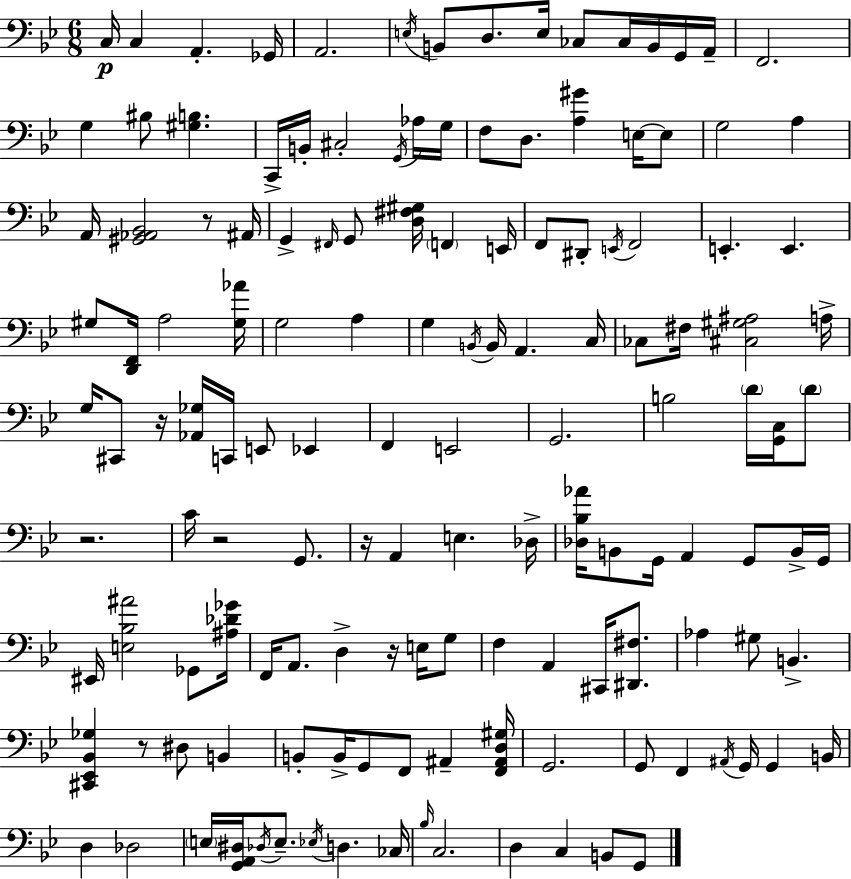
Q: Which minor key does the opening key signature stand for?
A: G minor